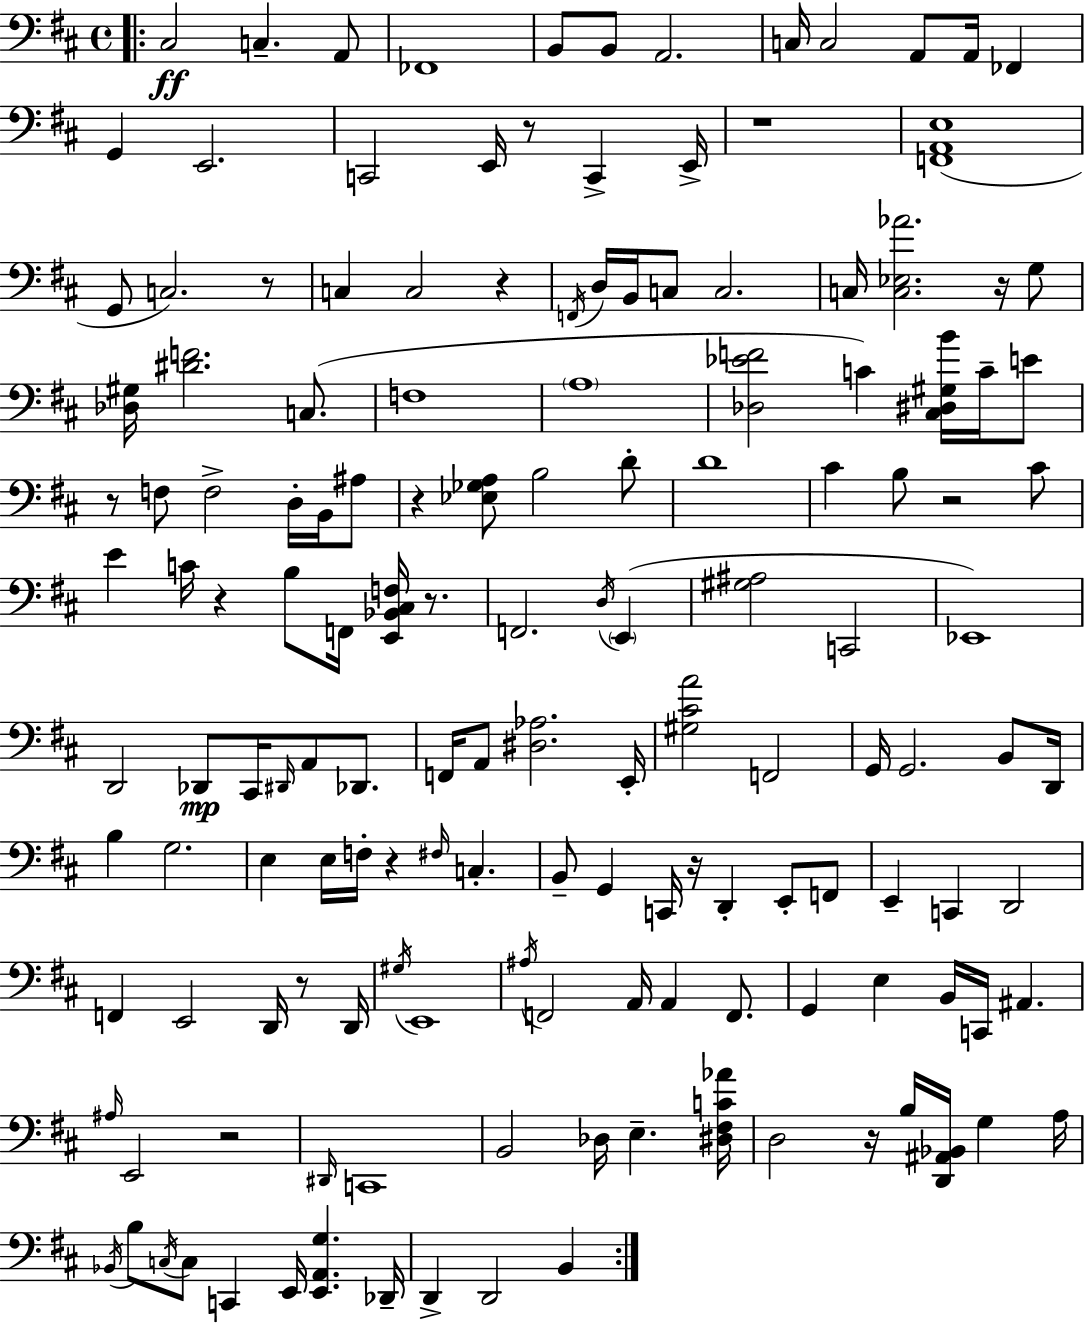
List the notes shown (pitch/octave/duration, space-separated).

C#3/h C3/q. A2/e Fb2/w B2/e B2/e A2/h. C3/s C3/h A2/e A2/s Fb2/q G2/q E2/h. C2/h E2/s R/e C2/q E2/s R/w [F2,A2,E3]/w G2/e C3/h. R/e C3/q C3/h R/q {F2/s} D3/s B2/s C3/e C3/h. C3/s [C3,Eb3,Ab4]/h. R/s G3/e [Db3,G#3]/s [D#4,F4]/h. C3/e. F3/w A3/w [Db3,Eb4,F4]/h C4/q [C#3,D#3,G#3,B4]/s C4/s E4/e R/e F3/e F3/h D3/s B2/s A#3/e R/q [Eb3,Gb3,A3]/e B3/h D4/e D4/w C#4/q B3/e R/h C#4/e E4/q C4/s R/q B3/e F2/s [E2,Bb2,C#3,F3]/s R/e. F2/h. {D3/s} E2/q [G#3,A#3]/h C2/h Eb2/w D2/h Db2/e C#2/s {D#2/s} A2/e Db2/e. F2/s A2/e [D#3,Ab3]/h. E2/s [G#3,C#4,A4]/h F2/h G2/s G2/h. B2/e D2/s B3/q G3/h. E3/q E3/s F3/s R/q {F#3/s} C3/q. B2/e G2/q C2/s R/s D2/q E2/e F2/e E2/q C2/q D2/h F2/q E2/h D2/s R/e D2/s {G#3/s} E2/w {A#3/s} F2/h A2/s A2/q F2/e. G2/q E3/q B2/s C2/s A#2/q. {A#3/s} E2/h R/h {D#2/s} C2/w B2/h Db3/s E3/q. [D#3,F#3,C4,Ab4]/s D3/h R/s B3/s [D2,A#2,Bb2]/s G3/q A3/s {Bb2/s} B3/e {C3/s} C3/e C2/q E2/s [E2,A2,G3]/q. Db2/s D2/q D2/h B2/q